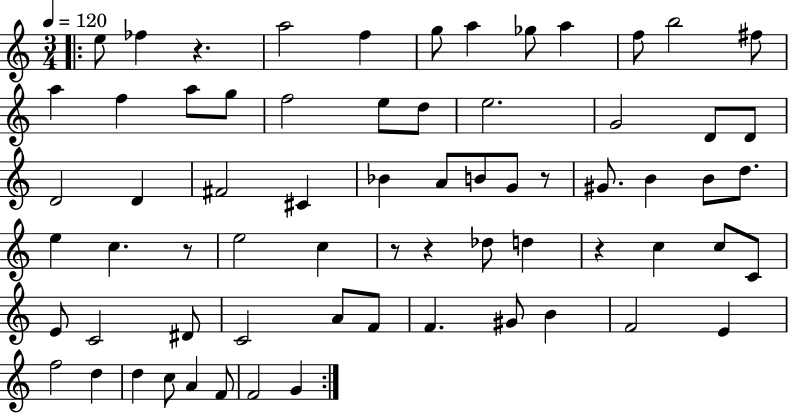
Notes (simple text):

E5/e Fb5/q R/q. A5/h F5/q G5/e A5/q Gb5/e A5/q F5/e B5/h F#5/e A5/q F5/q A5/e G5/e F5/h E5/e D5/e E5/h. G4/h D4/e D4/e D4/h D4/q F#4/h C#4/q Bb4/q A4/e B4/e G4/e R/e G#4/e. B4/q B4/e D5/e. E5/q C5/q. R/e E5/h C5/q R/e R/q Db5/e D5/q R/q C5/q C5/e C4/e E4/e C4/h D#4/e C4/h A4/e F4/e F4/q. G#4/e B4/q F4/h E4/q F5/h D5/q D5/q C5/e A4/q F4/e F4/h G4/q